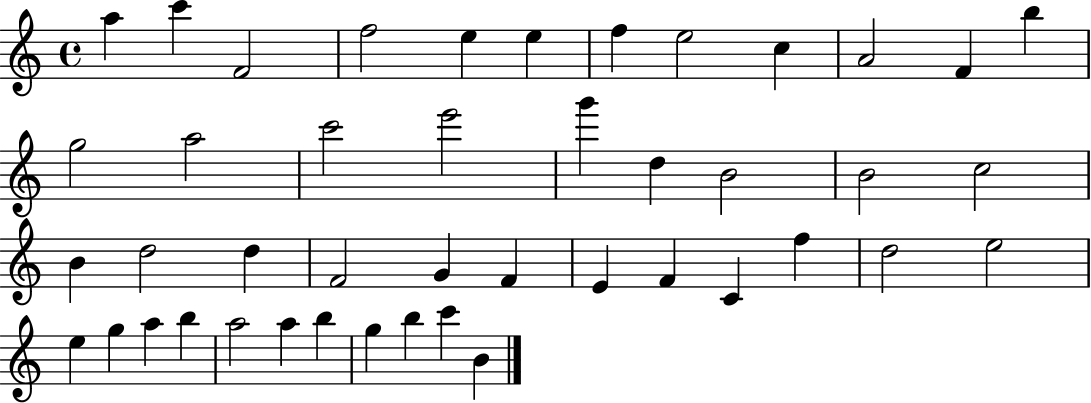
{
  \clef treble
  \time 4/4
  \defaultTimeSignature
  \key c \major
  a''4 c'''4 f'2 | f''2 e''4 e''4 | f''4 e''2 c''4 | a'2 f'4 b''4 | \break g''2 a''2 | c'''2 e'''2 | g'''4 d''4 b'2 | b'2 c''2 | \break b'4 d''2 d''4 | f'2 g'4 f'4 | e'4 f'4 c'4 f''4 | d''2 e''2 | \break e''4 g''4 a''4 b''4 | a''2 a''4 b''4 | g''4 b''4 c'''4 b'4 | \bar "|."
}